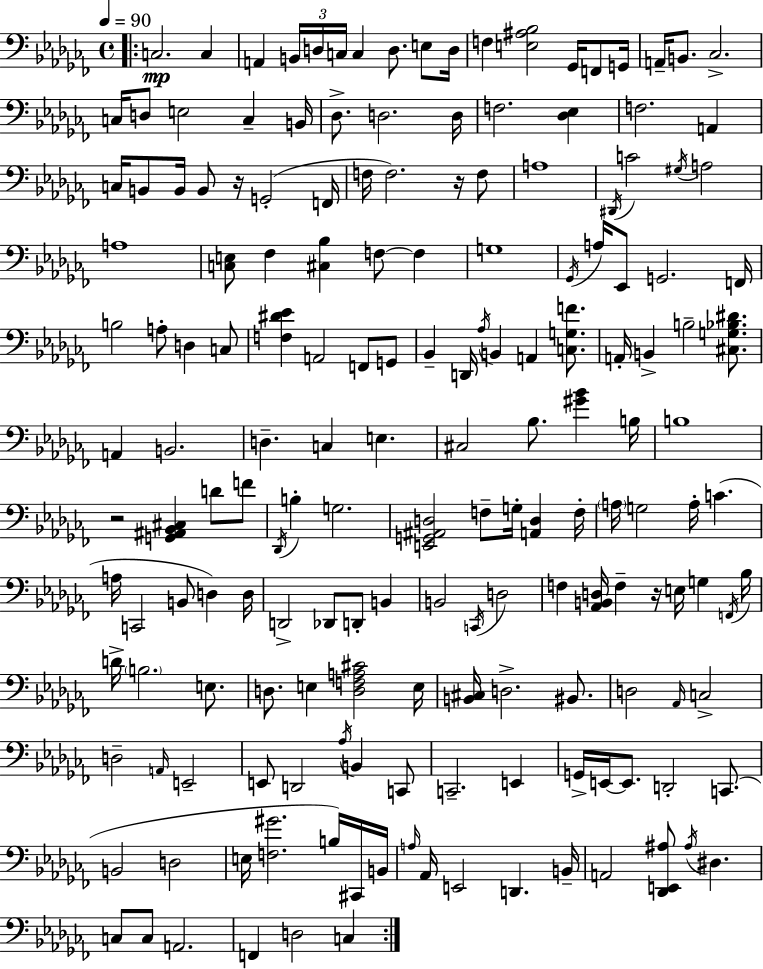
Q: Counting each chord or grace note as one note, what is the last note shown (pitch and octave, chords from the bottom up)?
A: C3